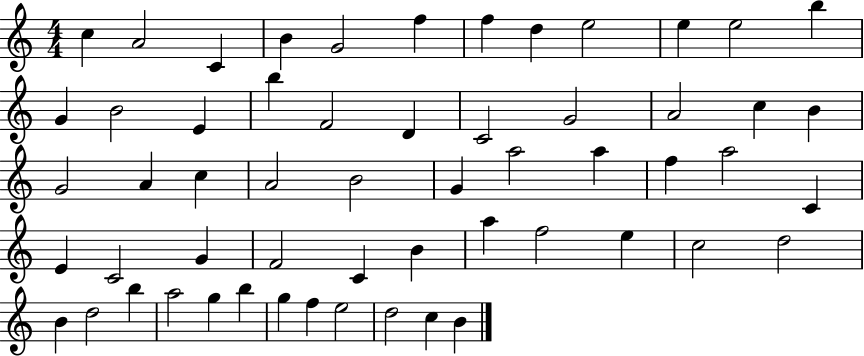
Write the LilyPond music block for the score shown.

{
  \clef treble
  \numericTimeSignature
  \time 4/4
  \key c \major
  c''4 a'2 c'4 | b'4 g'2 f''4 | f''4 d''4 e''2 | e''4 e''2 b''4 | \break g'4 b'2 e'4 | b''4 f'2 d'4 | c'2 g'2 | a'2 c''4 b'4 | \break g'2 a'4 c''4 | a'2 b'2 | g'4 a''2 a''4 | f''4 a''2 c'4 | \break e'4 c'2 g'4 | f'2 c'4 b'4 | a''4 f''2 e''4 | c''2 d''2 | \break b'4 d''2 b''4 | a''2 g''4 b''4 | g''4 f''4 e''2 | d''2 c''4 b'4 | \break \bar "|."
}